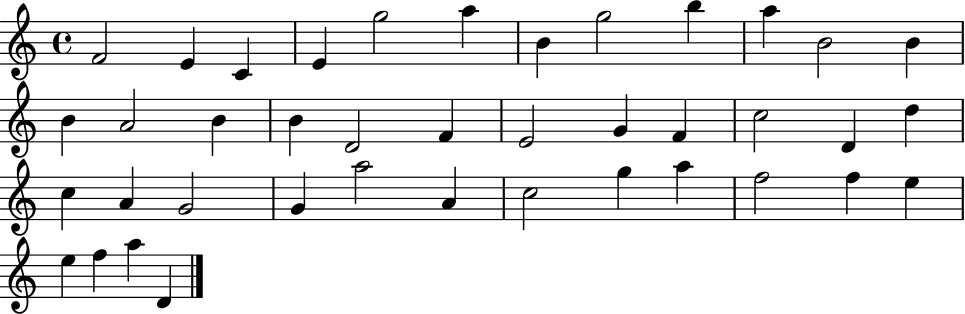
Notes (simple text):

F4/h E4/q C4/q E4/q G5/h A5/q B4/q G5/h B5/q A5/q B4/h B4/q B4/q A4/h B4/q B4/q D4/h F4/q E4/h G4/q F4/q C5/h D4/q D5/q C5/q A4/q G4/h G4/q A5/h A4/q C5/h G5/q A5/q F5/h F5/q E5/q E5/q F5/q A5/q D4/q